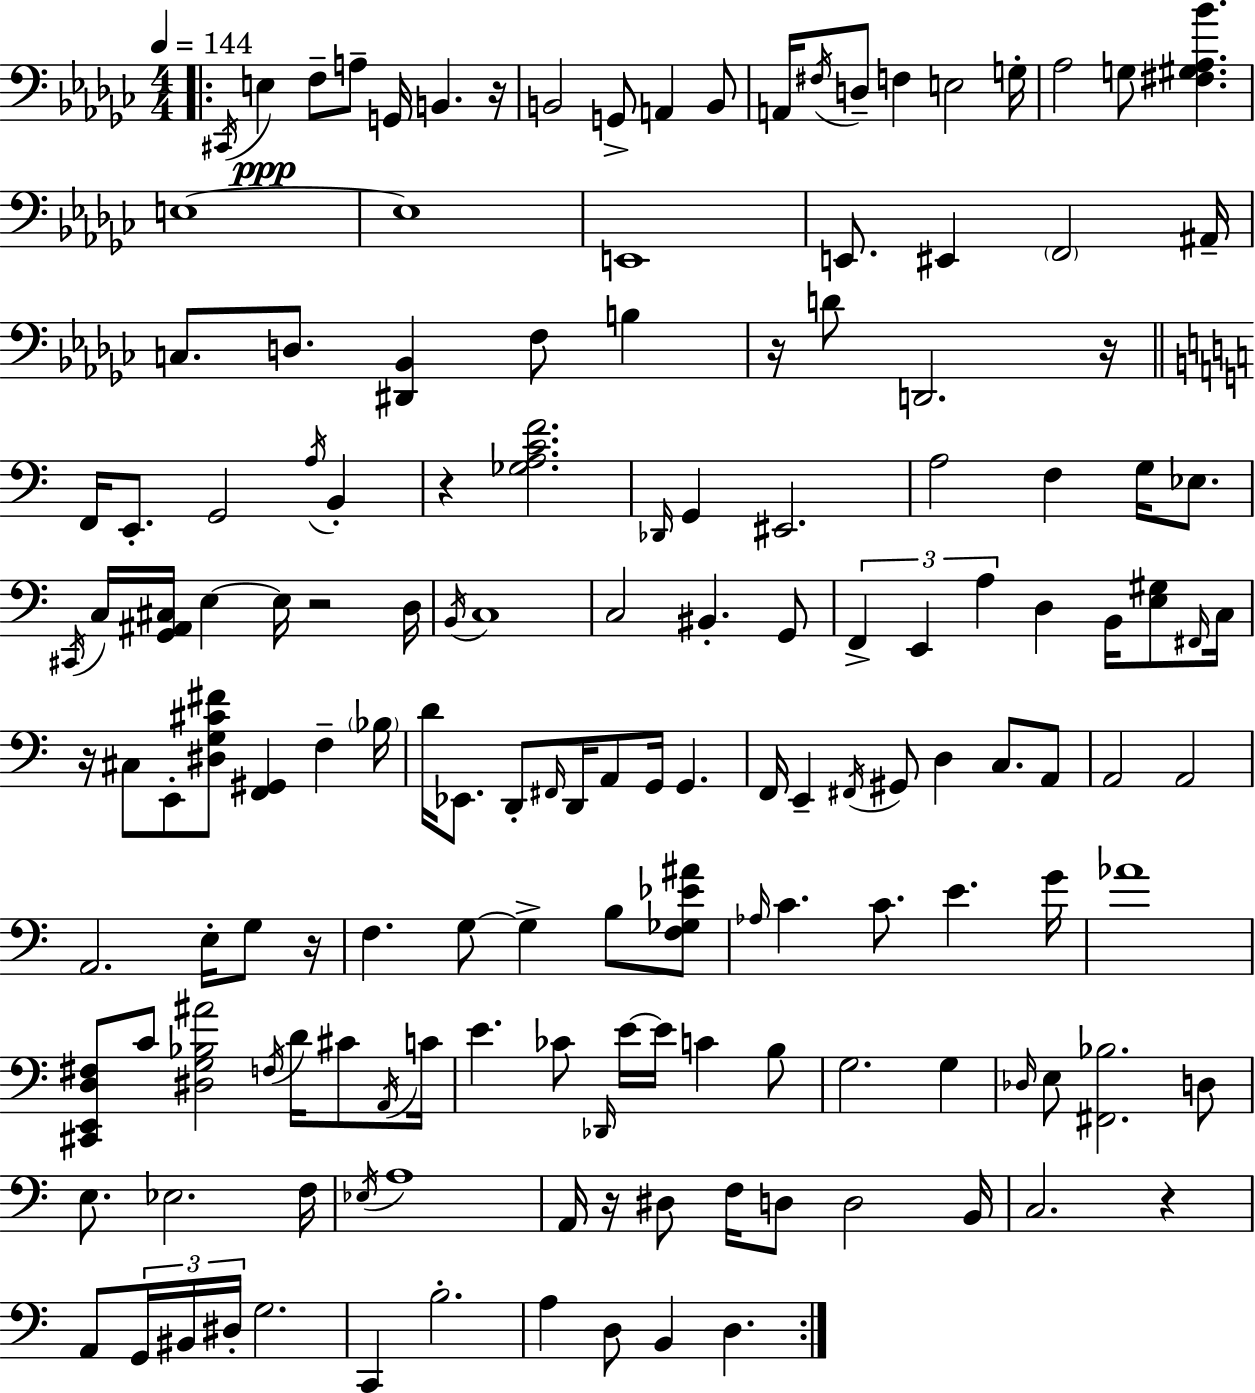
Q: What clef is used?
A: bass